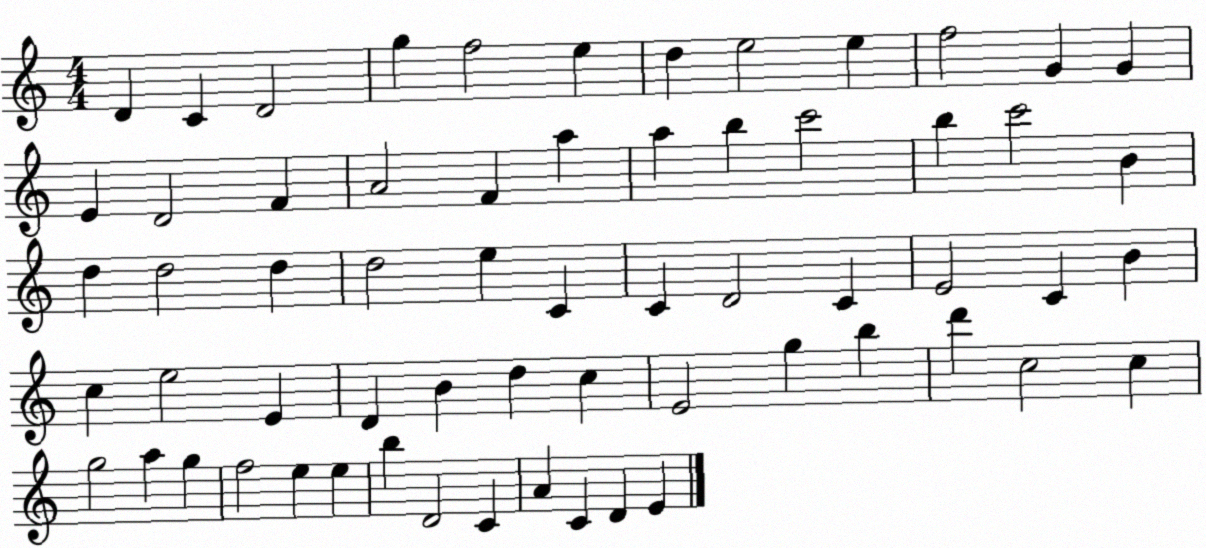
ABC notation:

X:1
T:
M:4/4
L:1/8
K:C
D2 C2 D4 | g2 f4 e2 | d2 e4 e2 | f4 G2 G2 |
E2 D4 F2 | A4 F2 a2 | a2 b2 c'4 | b2 c'4 B2 |
d2 d4 d2 | d4 e2 C2 | C2 D4 C2 | E4 C2 B2 |
c2 e4 E2 | D2 B2 d2 c2 | E4 g2 b2 | d'2 c4 c2 |
g4 a2 g2 | f4 e2 e2 | b2 D4 C2 | A2 C2 D2 E2 |]